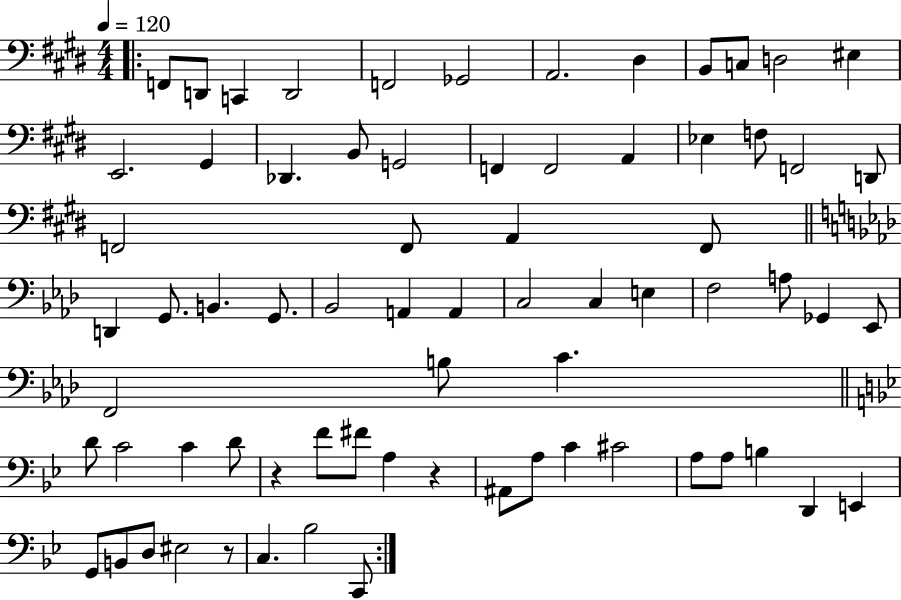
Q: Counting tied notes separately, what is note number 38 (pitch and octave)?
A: E3